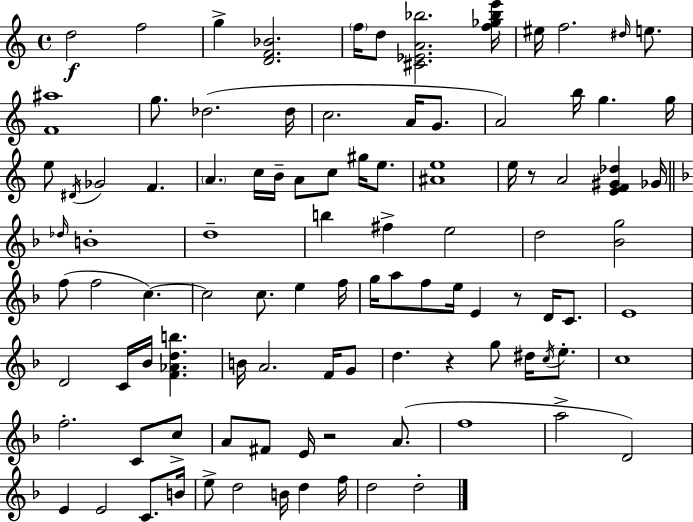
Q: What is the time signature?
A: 4/4